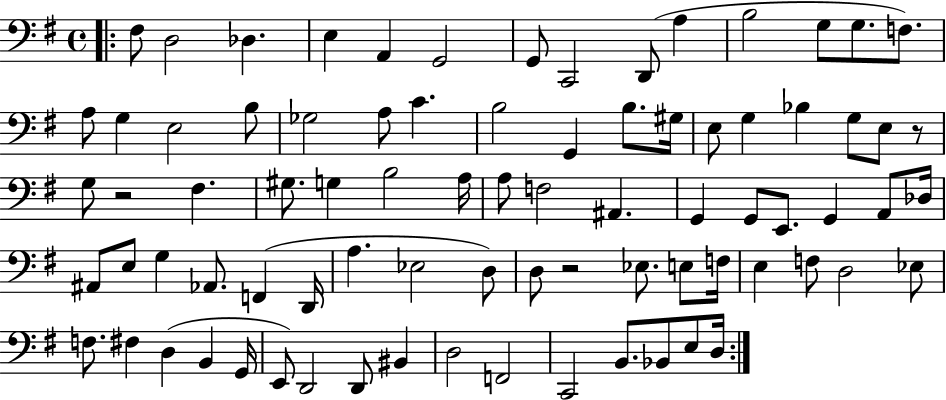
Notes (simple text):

F#3/e D3/h Db3/q. E3/q A2/q G2/h G2/e C2/h D2/e A3/q B3/h G3/e G3/e. F3/e. A3/e G3/q E3/h B3/e Gb3/h A3/e C4/q. B3/h G2/q B3/e. G#3/s E3/e G3/q Bb3/q G3/e E3/e R/e G3/e R/h F#3/q. G#3/e. G3/q B3/h A3/s A3/e F3/h A#2/q. G2/q G2/e E2/e. G2/q A2/e Db3/s A#2/e E3/e G3/q Ab2/e. F2/q D2/s A3/q. Eb3/h D3/e D3/e R/h Eb3/e. E3/e F3/s E3/q F3/e D3/h Eb3/e F3/e. F#3/q D3/q B2/q G2/s E2/e D2/h D2/e B#2/q D3/h F2/h C2/h B2/e. Bb2/e E3/e D3/s